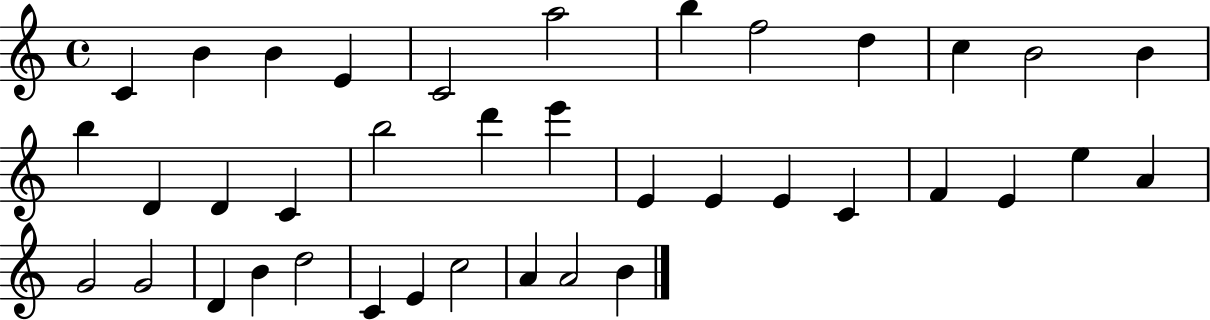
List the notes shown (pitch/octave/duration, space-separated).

C4/q B4/q B4/q E4/q C4/h A5/h B5/q F5/h D5/q C5/q B4/h B4/q B5/q D4/q D4/q C4/q B5/h D6/q E6/q E4/q E4/q E4/q C4/q F4/q E4/q E5/q A4/q G4/h G4/h D4/q B4/q D5/h C4/q E4/q C5/h A4/q A4/h B4/q